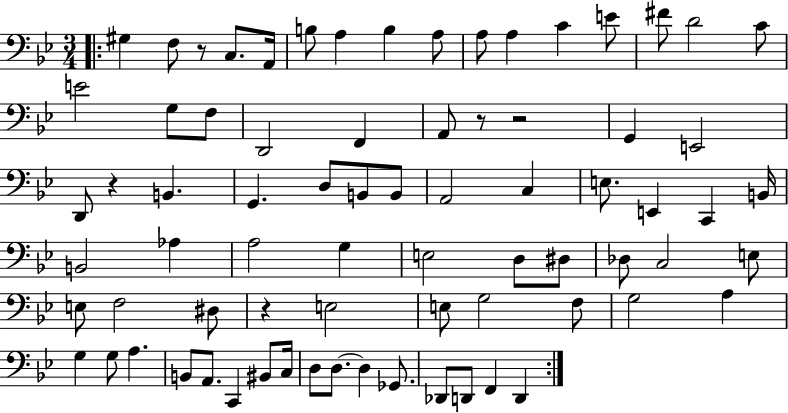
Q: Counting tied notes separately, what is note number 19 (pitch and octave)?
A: D2